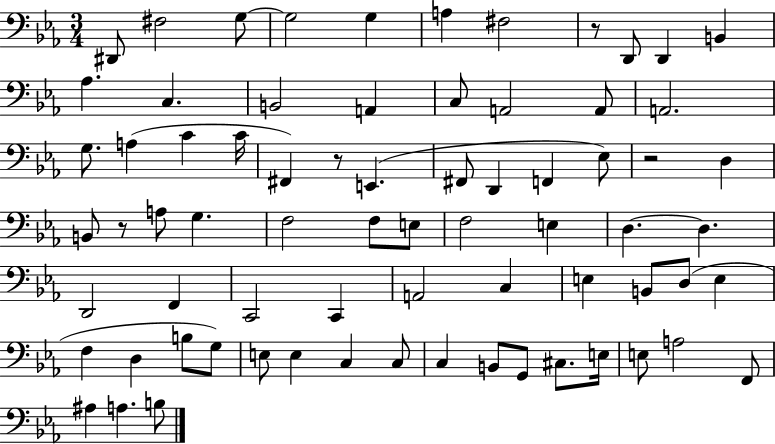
D#2/e F#3/h G3/e G3/h G3/q A3/q F#3/h R/e D2/e D2/q B2/q Ab3/q. C3/q. B2/h A2/q C3/e A2/h A2/e A2/h. G3/e. A3/q C4/q C4/s F#2/q R/e E2/q. F#2/e D2/q F2/q Eb3/e R/h D3/q B2/e R/e A3/e G3/q. F3/h F3/e E3/e F3/h E3/q D3/q. D3/q. D2/h F2/q C2/h C2/q A2/h C3/q E3/q B2/e D3/e E3/q F3/q D3/q B3/e G3/e E3/e E3/q C3/q C3/e C3/q B2/e G2/e C#3/e. E3/s E3/e A3/h F2/e A#3/q A3/q. B3/e